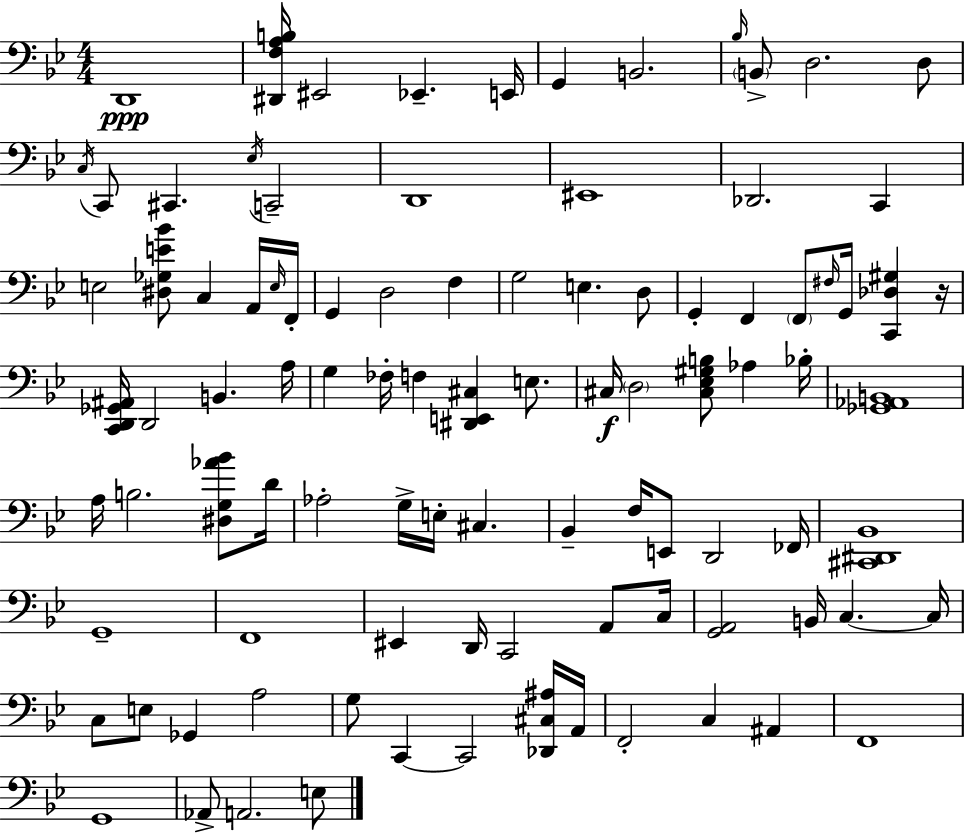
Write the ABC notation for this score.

X:1
T:
M:4/4
L:1/8
K:Gm clef=bass
!ppp!D,,8 | [^D,,F,A,=B,]/2 ^E,,4 !tenuto!_E,,3 =E,,/2 | G,,2 =B,,6 | {B,/2} !accent!=B,, D,6 D, |
{/C,/2} C,, ^C,,3 {/E,/2} !tenuto!=C,,4 | D,,8 | ^E,,8 | _D,,6 C,,2 |
=E,4 [^D,_G,=EB] C,2 A,,/2 {=E,/2} .F,,/2 | G,,2 D,4 F,2 | G,4 =E,3 D, | .G,,2 F,,2 F,, {^F,/2} G,,/2 [C,,_D,^G,]2 z/2 |
[C,,D,,_G,,^A,,]/2 D,,4 =B,,3 =A,/2 | G,2 ._F,/2 =F,2 [^D,,=E,,^C,]2 =E,3/2 | !f!^C,/2 D,4 [^C,E,^G,=B,] _A,2 ._B,/2 | [_G,,_A,,=B,,]8 |
A,/2 =B,6 [^D,G,_A_B] =D/2 | ._A,4 !accent!G,/2 .=E,/2 ^C,3 | !tenuto!B,,2 F,/2 =E,, D,,4 _F,,/2 | [^C,,^D,,B,,]8 |
!tenuto!G,,8 | F,,8 | ^E,,2 D,,/2 C,,4 A,, C,/2 | [G,,A,,]4 =B,,/2 C,3- C,/2 |
C, =E, _G,,2 A,4 | G, C,,2- C,,4 [_D,,^C,^A,]/2 =A,,/2 | .F,,4 C,2 ^A,,2 | F,,8 |
G,,8 | !accent!_A,, =A,,6 =E, |]